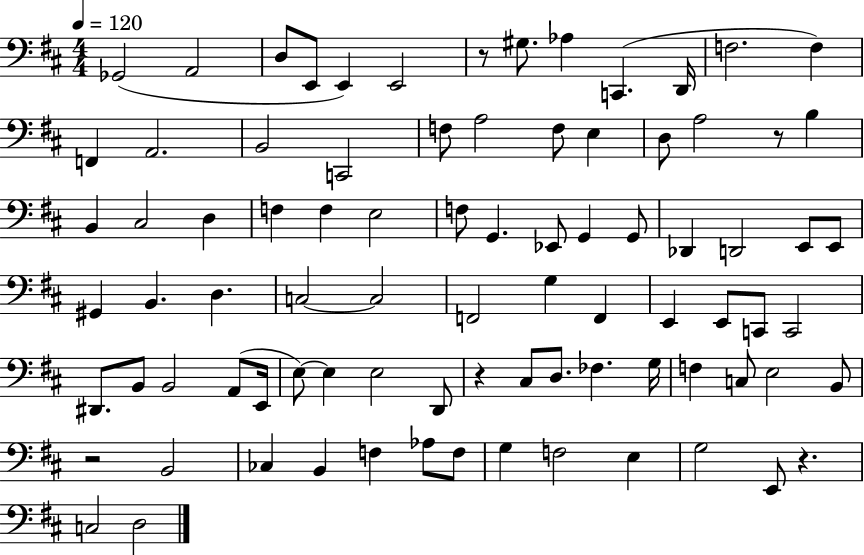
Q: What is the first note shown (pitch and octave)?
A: Gb2